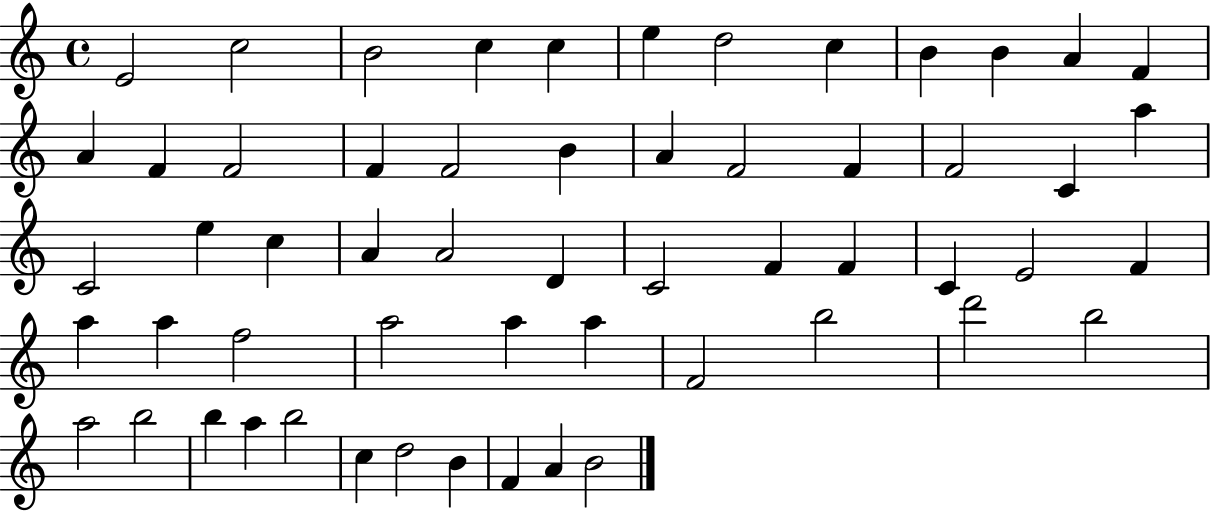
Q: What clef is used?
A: treble